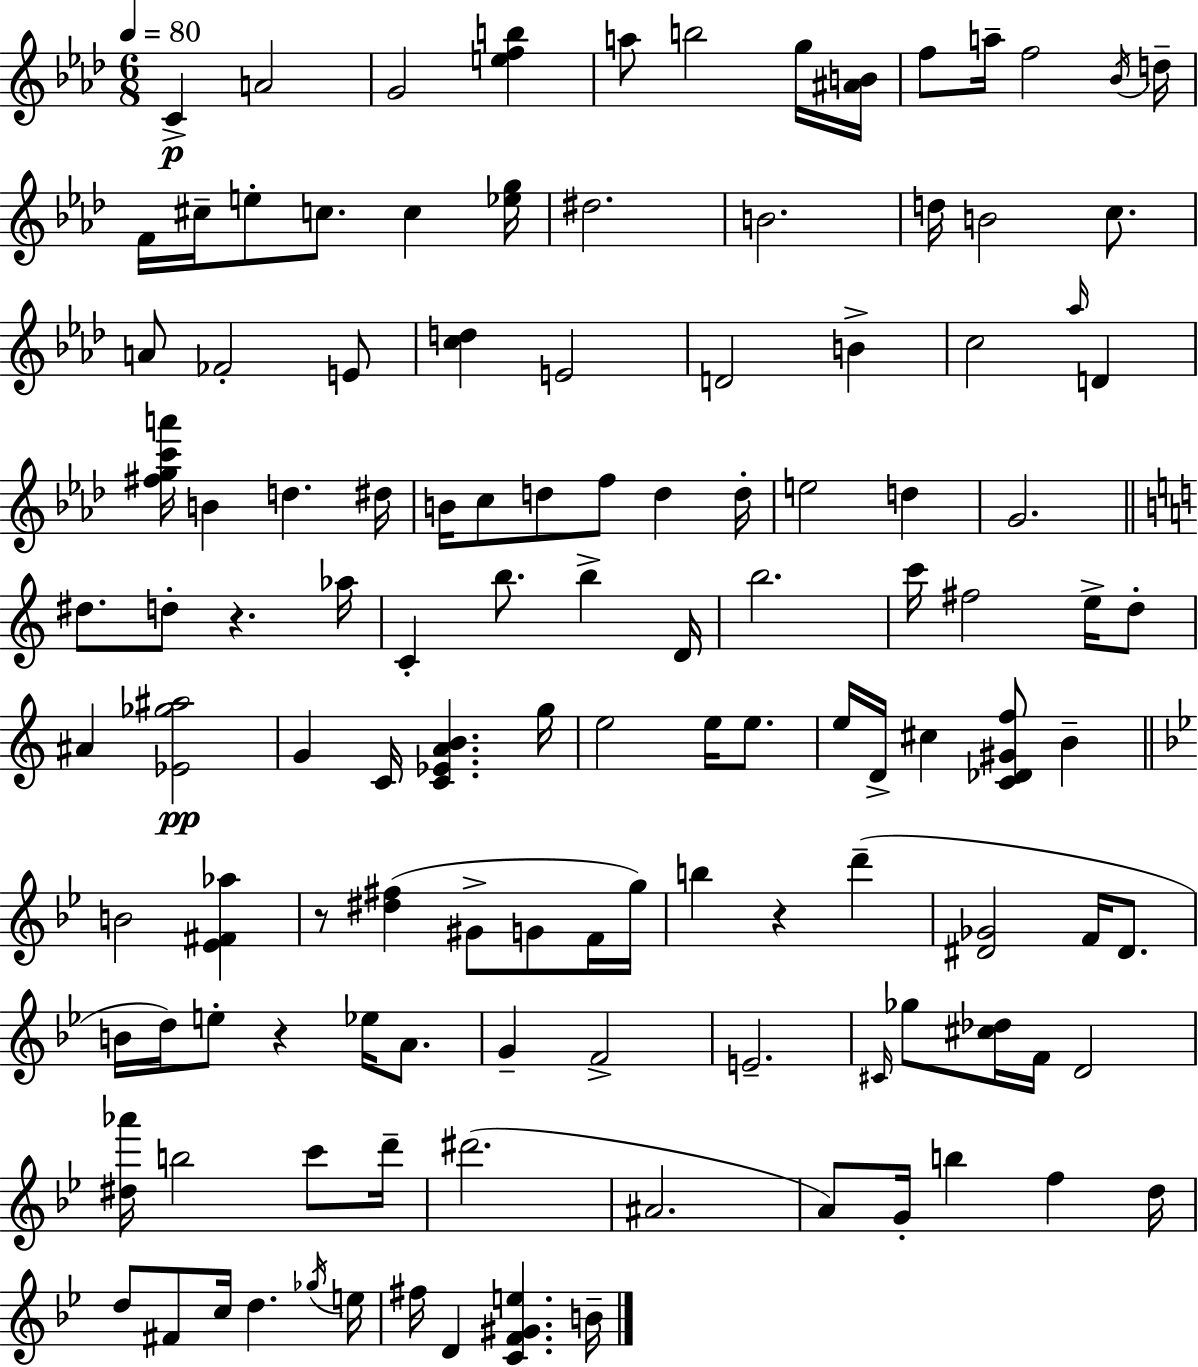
{
  \clef treble
  \numericTimeSignature
  \time 6/8
  \key f \minor
  \tempo 4 = 80
  c'4->\p a'2 | g'2 <e'' f'' b''>4 | a''8 b''2 g''16 <ais' b'>16 | f''8 a''16-- f''2 \acciaccatura { bes'16 } d''16-- | \break f'16 cis''16-- e''8-. c''8. c''4 <ees'' g''>16 | dis''2. | b'2. | d''16 b'2 c''8. | \break a'8 fes'2-. e'8 | <c'' d''>4 e'2 | d'2 b'4-> | c''2 \grace { aes''16 } d'4 | \break <fis'' g'' c''' a'''>16 b'4 d''4. dis''16 | b'16 c''8 d''8 f''8 d''4 d''16-. | e''2 d''4 | g'2. | \break \bar "||" \break \key c \major dis''8. d''8-. r4. aes''16 | c'4-. b''8. b''4-> d'16 | b''2. | c'''16 fis''2 e''16-> d''8-. | \break ais'4 <ees' ges'' ais''>2\pp | g'4 c'16 <c' ees' a' b'>4. g''16 | e''2 e''16 e''8. | e''16 d'16-> cis''4 <c' des' gis' f''>8 b'4-- | \break \bar "||" \break \key bes \major b'2 <ees' fis' aes''>4 | r8 <dis'' fis''>4( gis'8-> g'8 f'16 g''16) | b''4 r4 d'''4--( | <dis' ges'>2 f'16 dis'8. | \break b'16 d''16) e''8-. r4 ees''16 a'8. | g'4-- f'2-> | e'2.-- | \grace { cis'16 } ges''8 <cis'' des''>16 f'16 d'2 | \break <dis'' aes'''>16 b''2 c'''8 d'''16-- | dis'''2.( | ais'2. | a'8) g'16-. b''4 f''4 d''16 | \break d''8 fis'8 c''16 d''4. \acciaccatura { ges''16 } e''16 | fis''16 d'4 <c' f' gis' e''>4. b'16-- | \bar "|."
}